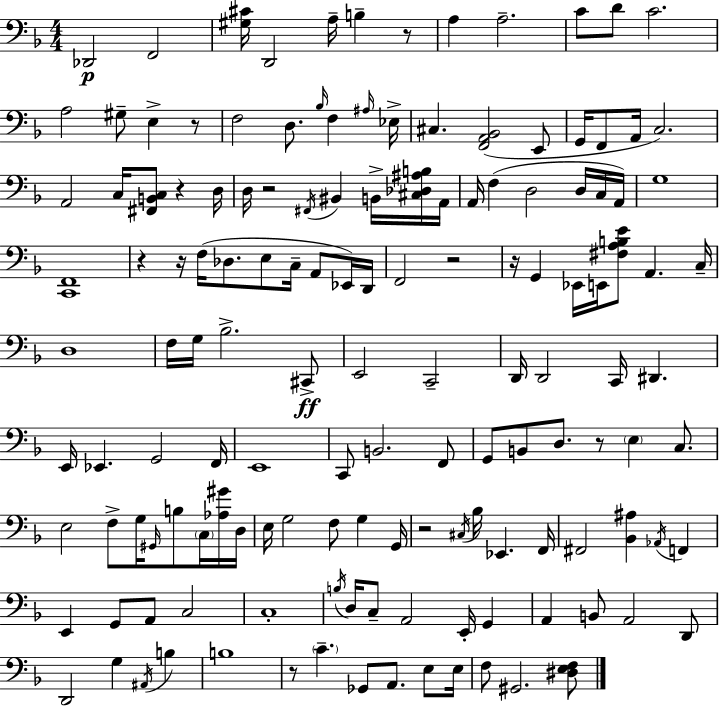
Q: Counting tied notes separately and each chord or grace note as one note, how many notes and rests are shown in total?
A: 143